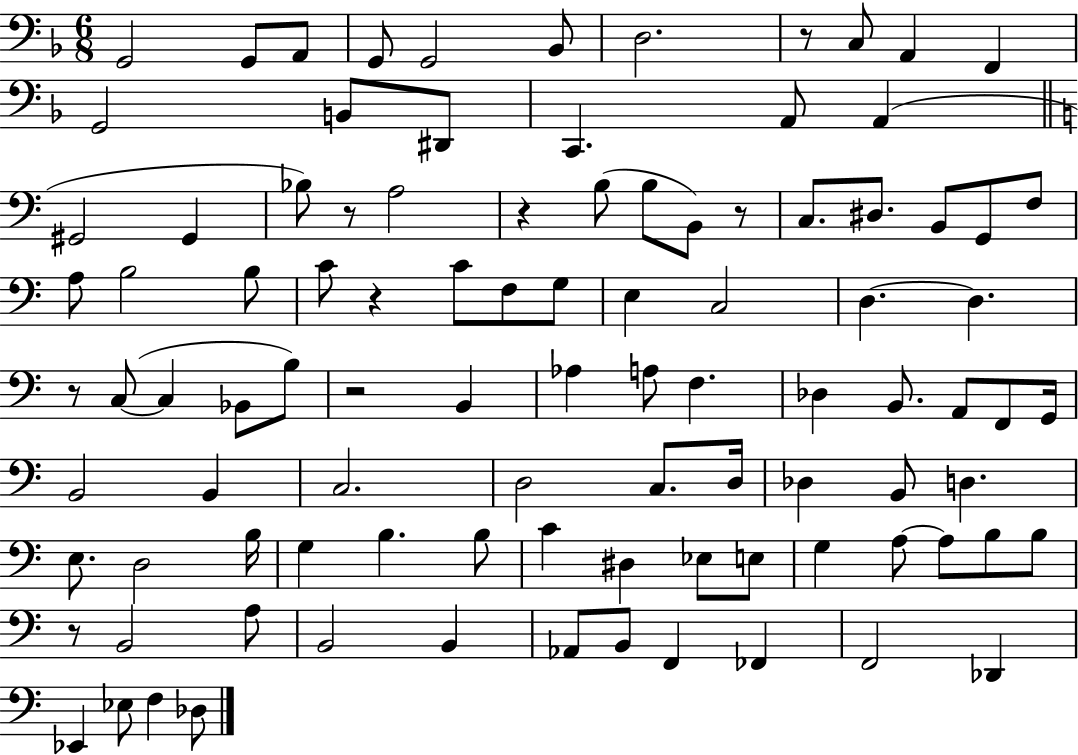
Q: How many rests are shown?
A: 8